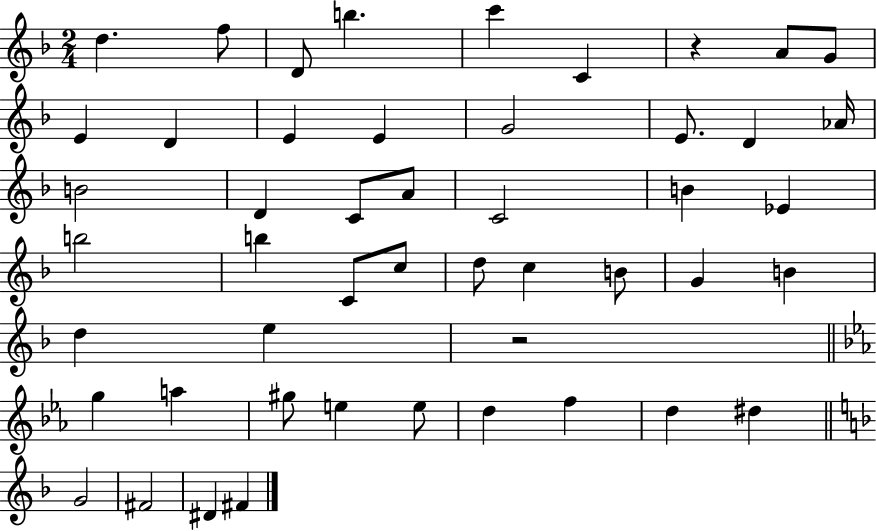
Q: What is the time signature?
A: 2/4